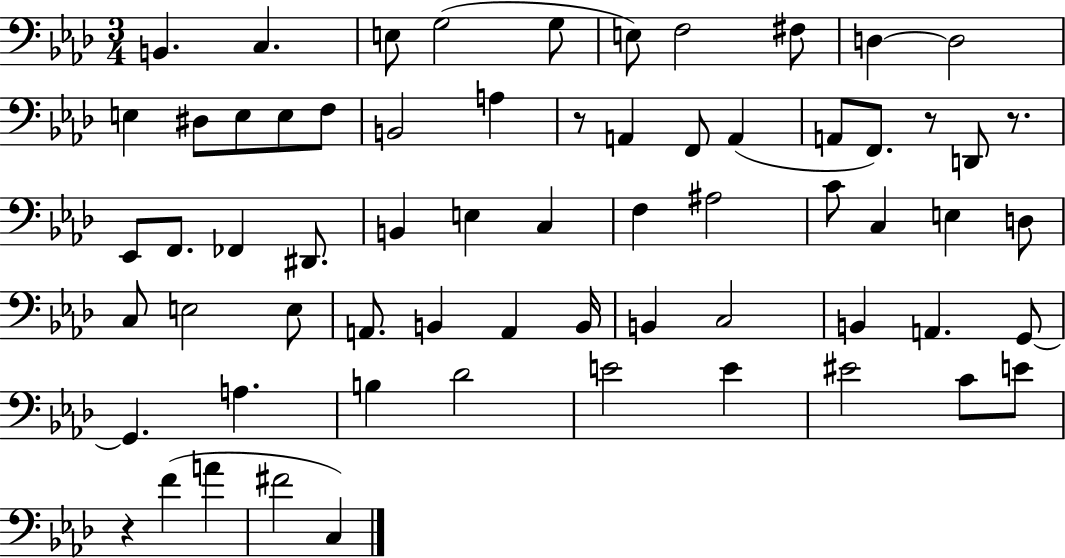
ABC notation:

X:1
T:
M:3/4
L:1/8
K:Ab clef=bass
=B,,3 C,3 | =E, (G,4 G, | =E,) F,4 ^F, | =D,2- =D,4 |
=E,2 ^D, =E, =E, F, | =B,,4 =A,2 | z =A,,2 F,, (=A,,2 | =A,, F,,3/2) z =D,, z3/2 |
E,, F,,3/2 _F,,2 ^D,,3/2 | =B,,2 =E,2 C,2 | F,2 ^A,4 | C C,2 =E,2 =D, |
C, =E,4 =E, | =A,,3/2 =B,,2 =A,,2 =B,,/2 | =B,,2 C,4 | =B,,2 =A,,3 G,,- |
G,,3 =A,3 | =B,2 D4 | =E4 =E2 | ^E4 C =E |
z2 (F2 =A2 | ^F4 C,2) |]